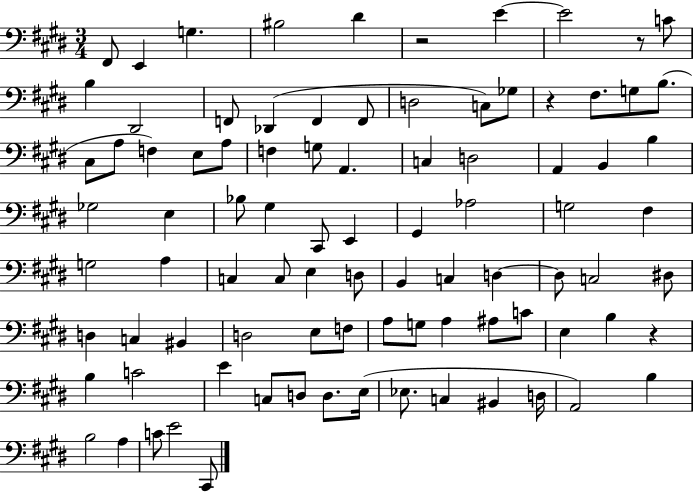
{
  \clef bass
  \numericTimeSignature
  \time 3/4
  \key e \major
  fis,8 e,4 g4. | bis2 dis'4 | r2 e'4~ | e'2 r8 c'8 | \break b4 dis,2 | f,8 des,4( f,4 f,8 | d2 c8) ges8 | r4 fis8. g8 b8.( | \break cis8 a8 f4) e8 a8 | f4 g8 a,4. | c4 d2 | a,4 b,4 b4 | \break ges2 e4 | bes8 gis4 cis,8 e,4 | gis,4 aes2 | g2 fis4 | \break g2 a4 | c4 c8 e4 d8 | b,4 c4 d4~ | d8 c2 dis8 | \break d4 c4 bis,4 | d2 e8 f8 | a8 g8 a4 ais8 c'8 | e4 b4 r4 | \break b4 c'2 | e'4 c8 d8 d8. e16( | ees8. c4 bis,4 d16 | a,2) b4 | \break b2 a4 | c'8 e'2 cis,8 | \bar "|."
}